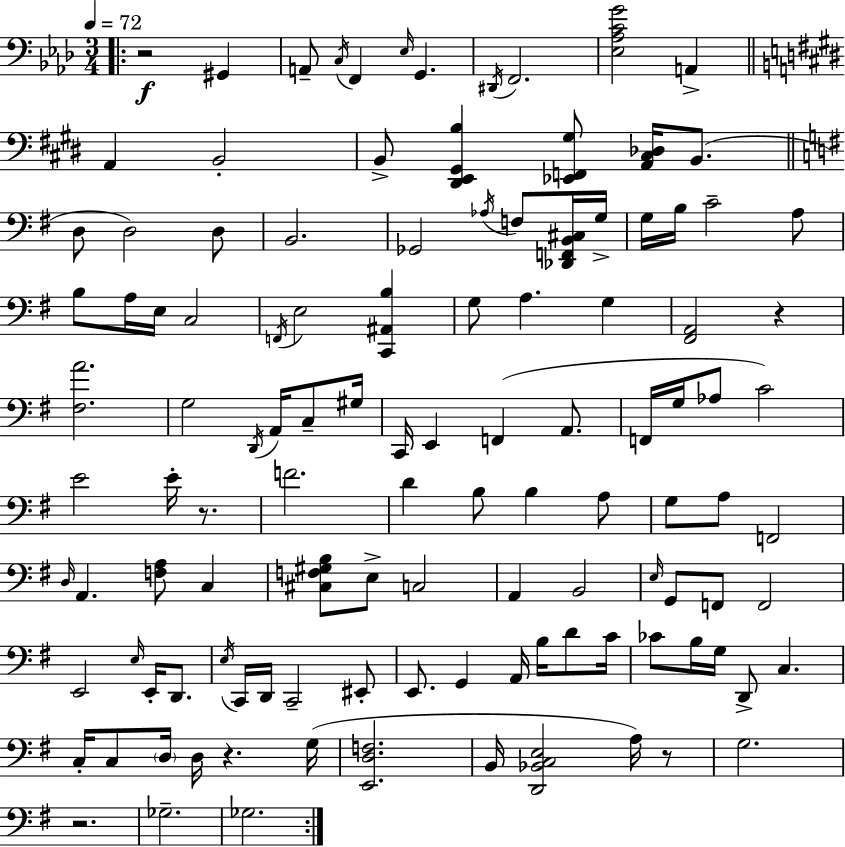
X:1
T:
M:3/4
L:1/8
Q:1/4=72
K:Ab clef=bass
|: !f!z4 ^G,,2 | !tenuto!=A,, {/C,/2} F,,2 {E,/2} G,,3 | {/^D,,/2} F,,6 | [E,A,CG]4 !accent!=A,,2 ||
K:E clef=bass
A,,2 .B,,4 | !accent!B,, [D,,E,,G,,B,]2 [_E,,=F,,G,] [A,,C,_D,]/2 (B,,3/2 ||
K:G clef=bass
D, D,4) D, | B,,6 | _G,,4 {/_A,/2} =F, [_D,,=F,,B,,^C,]/2 !accent!=G,/2 | G,/2 B,/2 !tenuto!C4 A, |
B, A,/2 E,/2 C,4 | {/=F,,/2} E,4 [C,,^A,,B,]2 | G, A,3 G,2 | [F,,A,,]4 z2 |
[F,A]6 | G,4 {/D,,/2} A,,/2 !tenuto!C, ^G,/2 | C,,/2 E,,2 (=F,,2 A,,3/2 | =F,,/2 G,/2 _A, C4) |
E4 .E/2 z3/2 | =F6 | D2 B, B,2 A, | G, A, =F,,4 |
{D,/2} A,,3 [=F,A,] C,2 | [^C,=F,^G,B,] !accent!E, =C,4 | A,,2 B,,4 | {E,/2} G,, =F,, =F,,4 |
E,,4 {E,/2} .E,,/2 D,,3/2 | {/E,/2} C,,/2 D,,/2 !tenuto!C,,4 .^E,, | E,,3/2 G,,2 A,,/2 B,/2 D C/2 | _C B,/2 G,/2 !accent!D,, =C,3 |
.C,/2 C, D,/2 D,/2 z3 (G,/2 | [E,,D,=F,]6 | B,,/2 [D,,_B,,C,E,]4 A,/2) z | G,6 |
z6 | !tenuto!_G,6 | _G,6 :|